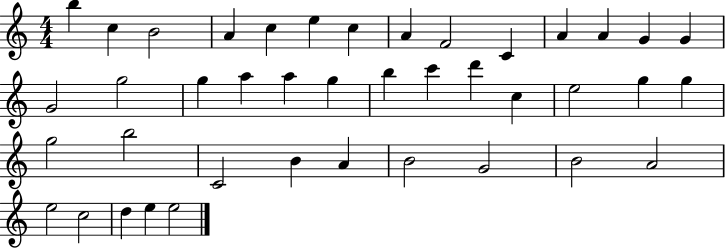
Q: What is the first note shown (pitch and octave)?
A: B5